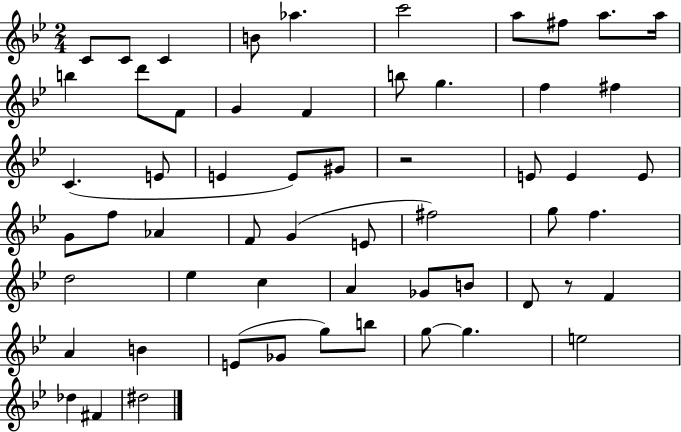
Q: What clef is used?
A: treble